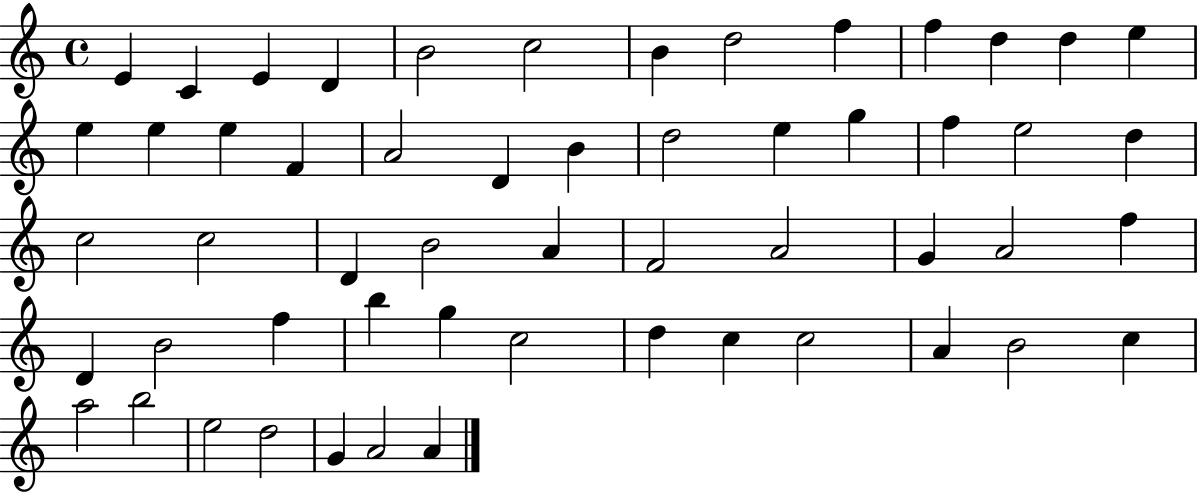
{
  \clef treble
  \time 4/4
  \defaultTimeSignature
  \key c \major
  e'4 c'4 e'4 d'4 | b'2 c''2 | b'4 d''2 f''4 | f''4 d''4 d''4 e''4 | \break e''4 e''4 e''4 f'4 | a'2 d'4 b'4 | d''2 e''4 g''4 | f''4 e''2 d''4 | \break c''2 c''2 | d'4 b'2 a'4 | f'2 a'2 | g'4 a'2 f''4 | \break d'4 b'2 f''4 | b''4 g''4 c''2 | d''4 c''4 c''2 | a'4 b'2 c''4 | \break a''2 b''2 | e''2 d''2 | g'4 a'2 a'4 | \bar "|."
}